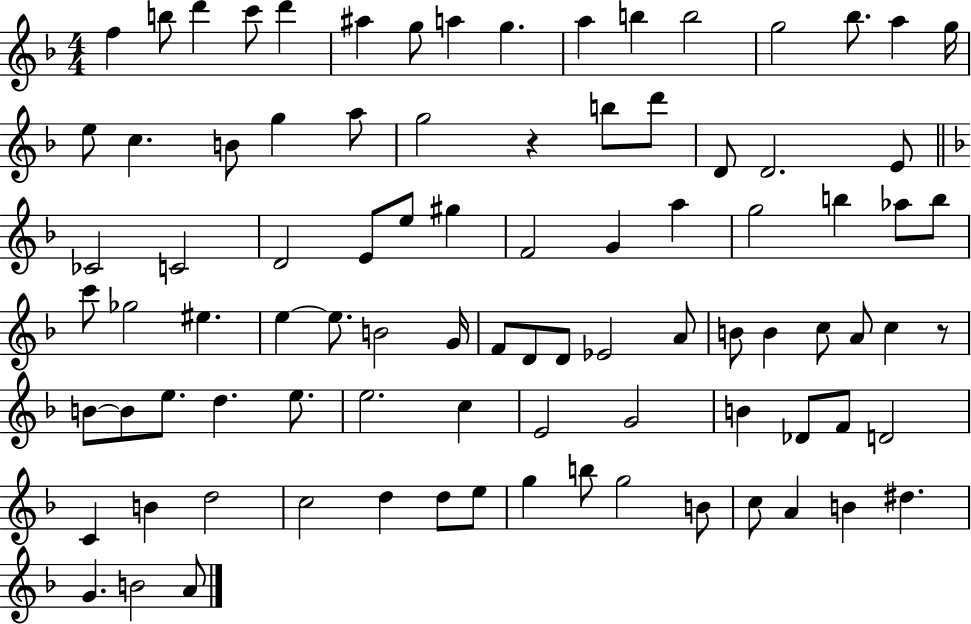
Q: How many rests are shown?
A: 2